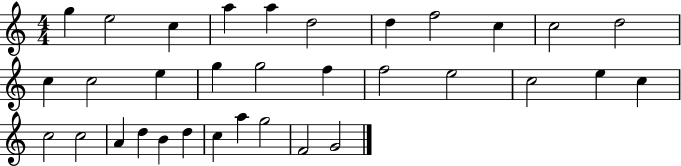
G5/q E5/h C5/q A5/q A5/q D5/h D5/q F5/h C5/q C5/h D5/h C5/q C5/h E5/q G5/q G5/h F5/q F5/h E5/h C5/h E5/q C5/q C5/h C5/h A4/q D5/q B4/q D5/q C5/q A5/q G5/h F4/h G4/h